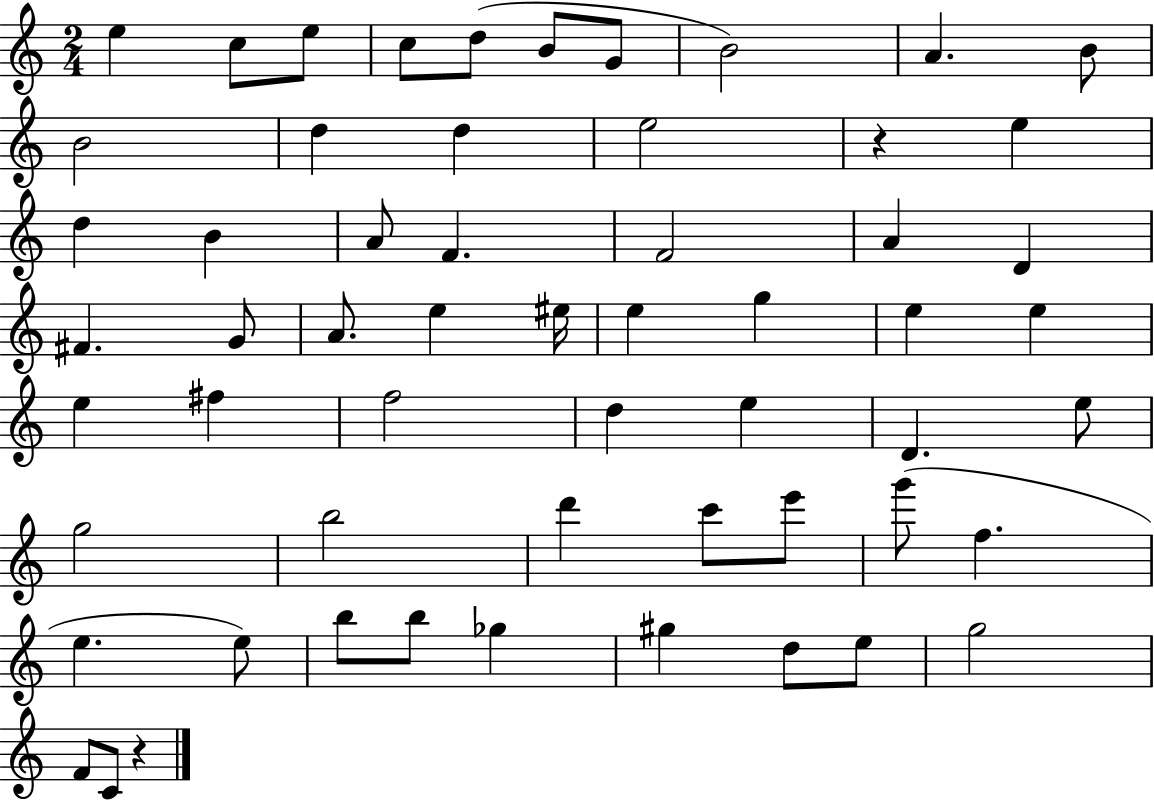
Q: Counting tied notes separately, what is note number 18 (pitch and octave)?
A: A4